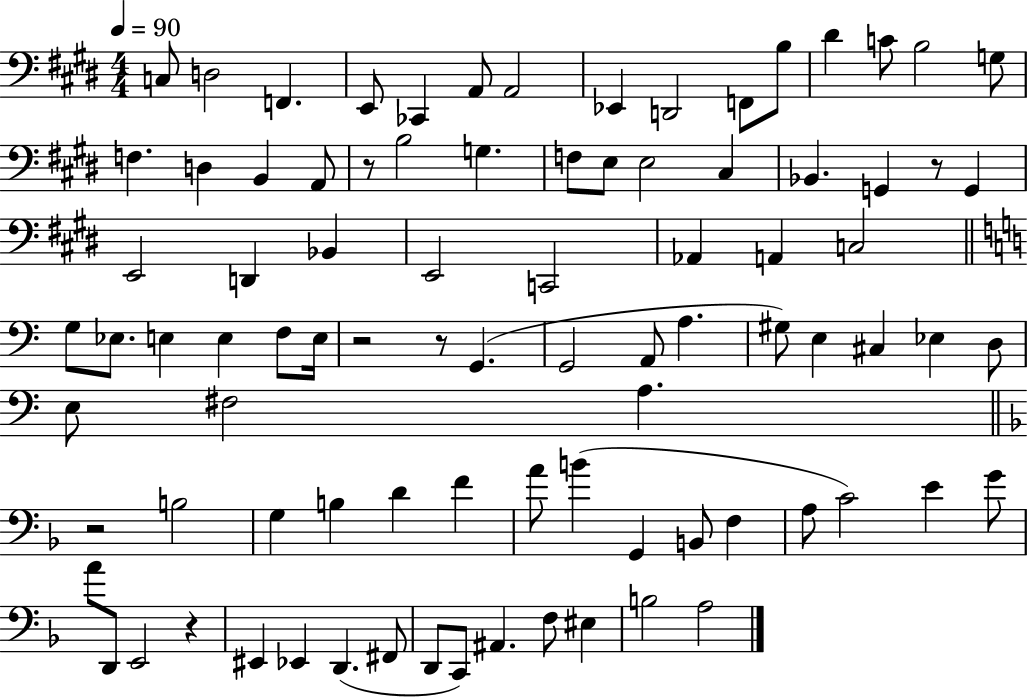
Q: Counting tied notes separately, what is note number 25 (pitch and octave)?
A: C#3